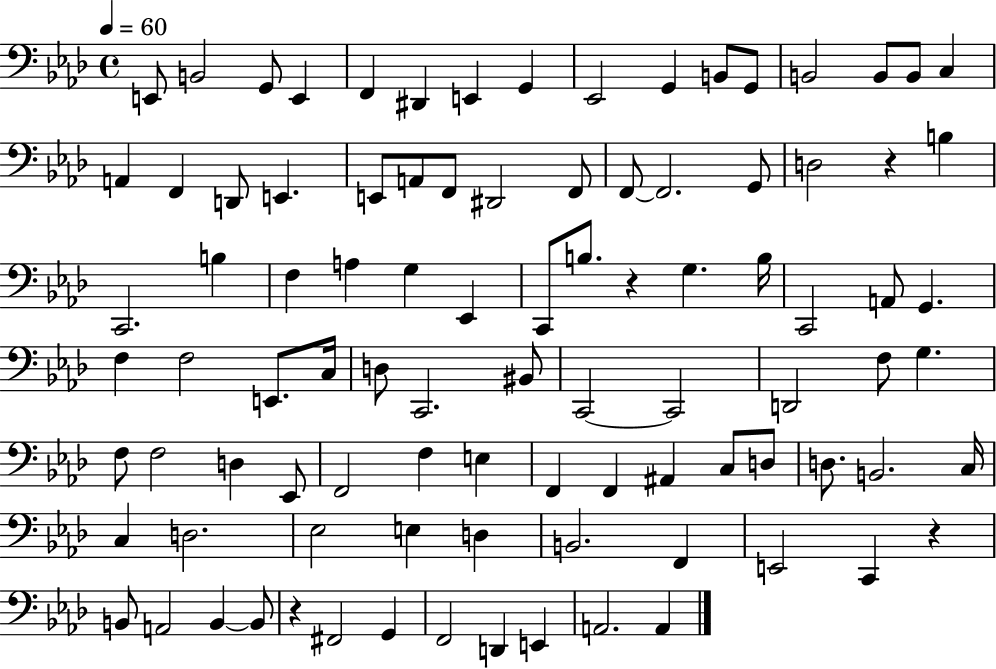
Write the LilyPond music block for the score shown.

{
  \clef bass
  \time 4/4
  \defaultTimeSignature
  \key aes \major
  \tempo 4 = 60
  e,8 b,2 g,8 e,4 | f,4 dis,4 e,4 g,4 | ees,2 g,4 b,8 g,8 | b,2 b,8 b,8 c4 | \break a,4 f,4 d,8 e,4. | e,8 a,8 f,8 dis,2 f,8 | f,8~ f,2. g,8 | d2 r4 b4 | \break c,2. b4 | f4 a4 g4 ees,4 | c,8 b8. r4 g4. b16 | c,2 a,8 g,4. | \break f4 f2 e,8. c16 | d8 c,2. bis,8 | c,2~ c,2 | d,2 f8 g4. | \break f8 f2 d4 ees,8 | f,2 f4 e4 | f,4 f,4 ais,4 c8 d8 | d8. b,2. c16 | \break c4 d2. | ees2 e4 d4 | b,2. f,4 | e,2 c,4 r4 | \break b,8 a,2 b,4~ b,8 | r4 fis,2 g,4 | f,2 d,4 e,4 | a,2. a,4 | \break \bar "|."
}